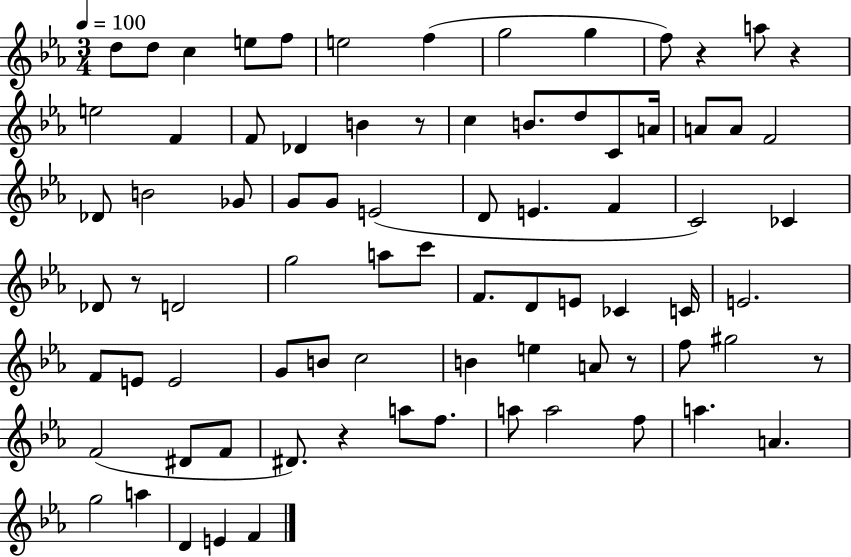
{
  \clef treble
  \numericTimeSignature
  \time 3/4
  \key ees \major
  \tempo 4 = 100
  d''8 d''8 c''4 e''8 f''8 | e''2 f''4( | g''2 g''4 | f''8) r4 a''8 r4 | \break e''2 f'4 | f'8 des'4 b'4 r8 | c''4 b'8. d''8 c'8 a'16 | a'8 a'8 f'2 | \break des'8 b'2 ges'8 | g'8 g'8 e'2( | d'8 e'4. f'4 | c'2) ces'4 | \break des'8 r8 d'2 | g''2 a''8 c'''8 | f'8. d'8 e'8 ces'4 c'16 | e'2. | \break f'8 e'8 e'2 | g'8 b'8 c''2 | b'4 e''4 a'8 r8 | f''8 gis''2 r8 | \break f'2( dis'8 f'8 | dis'8.) r4 a''8 f''8. | a''8 a''2 f''8 | a''4. a'4. | \break g''2 a''4 | d'4 e'4 f'4 | \bar "|."
}